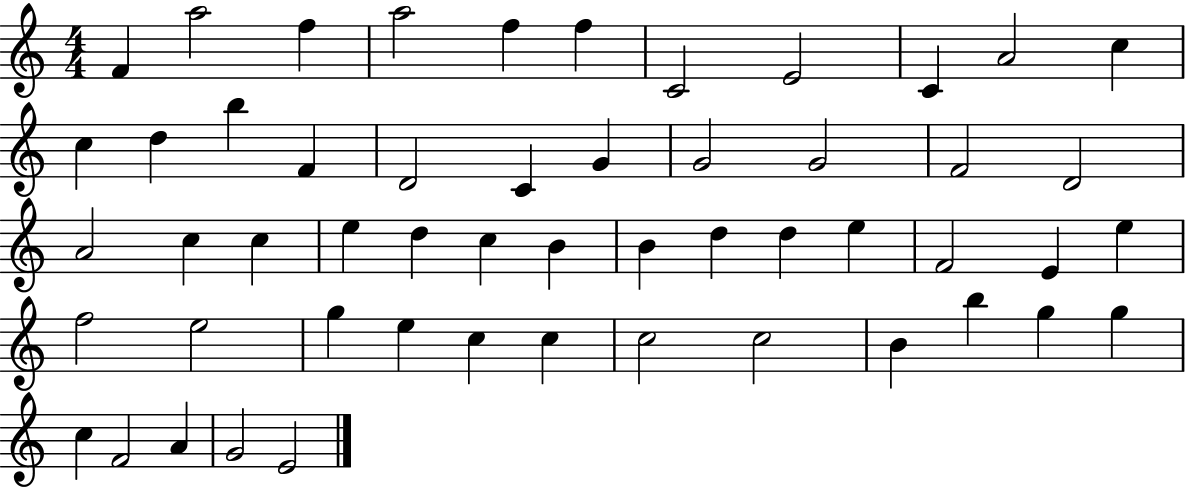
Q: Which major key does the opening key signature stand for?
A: C major